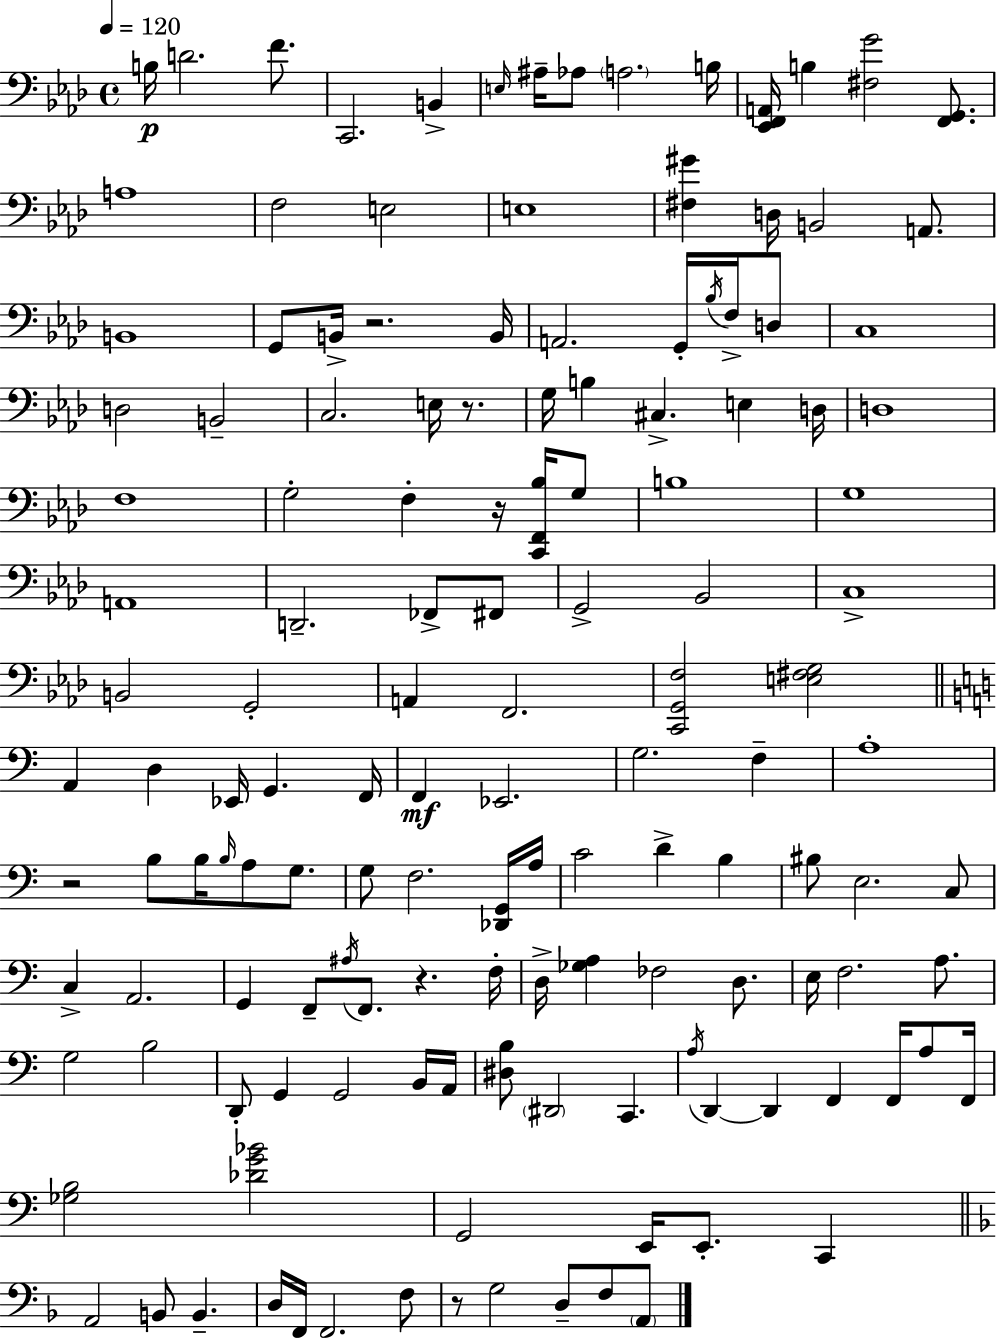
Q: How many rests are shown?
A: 6